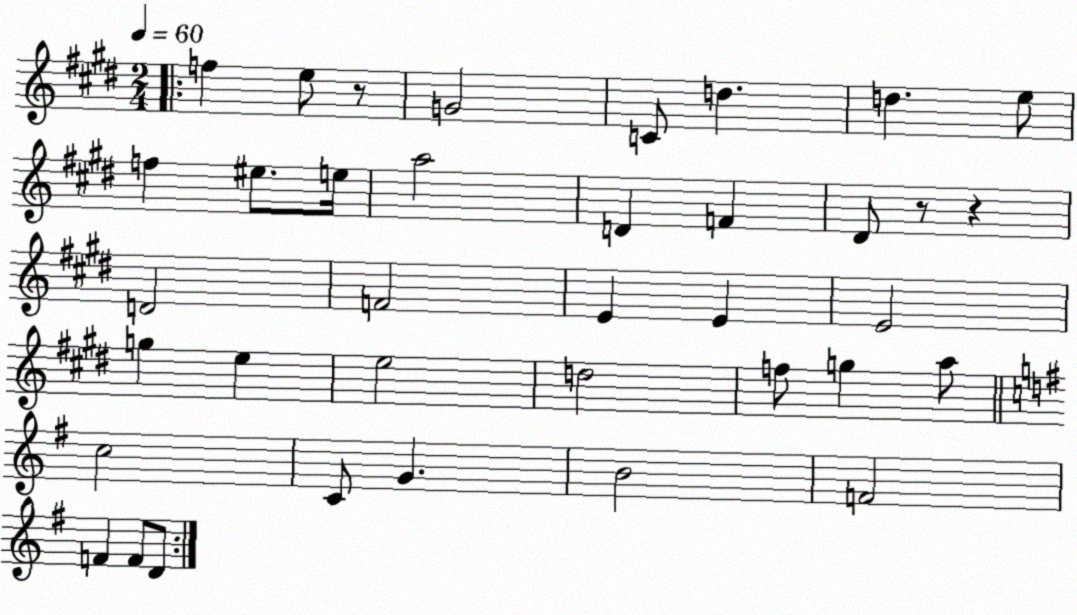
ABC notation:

X:1
T:
M:2/4
L:1/8
Q:1/4=60
K:E
|: =f2 e z | =G4 | =C =d3 | =d3 e |
=f2 ^e3/2 =e/2 | a4 | =D2 =F2 | D z z2 |
=D4 | =F4 | E2 E2 | E4 |
=g2 e2 | e4 | =d4 | =f =g2 a ||
K:Em
c4 | C G3 | B4 | =F4 |
=F2 =F D :|